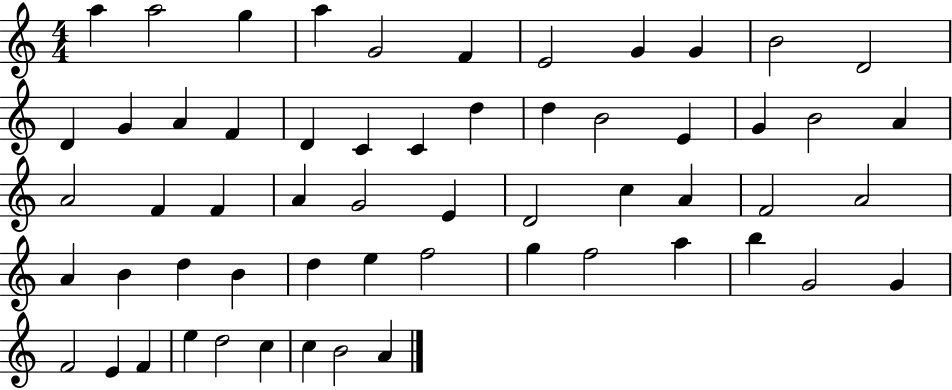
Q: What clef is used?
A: treble